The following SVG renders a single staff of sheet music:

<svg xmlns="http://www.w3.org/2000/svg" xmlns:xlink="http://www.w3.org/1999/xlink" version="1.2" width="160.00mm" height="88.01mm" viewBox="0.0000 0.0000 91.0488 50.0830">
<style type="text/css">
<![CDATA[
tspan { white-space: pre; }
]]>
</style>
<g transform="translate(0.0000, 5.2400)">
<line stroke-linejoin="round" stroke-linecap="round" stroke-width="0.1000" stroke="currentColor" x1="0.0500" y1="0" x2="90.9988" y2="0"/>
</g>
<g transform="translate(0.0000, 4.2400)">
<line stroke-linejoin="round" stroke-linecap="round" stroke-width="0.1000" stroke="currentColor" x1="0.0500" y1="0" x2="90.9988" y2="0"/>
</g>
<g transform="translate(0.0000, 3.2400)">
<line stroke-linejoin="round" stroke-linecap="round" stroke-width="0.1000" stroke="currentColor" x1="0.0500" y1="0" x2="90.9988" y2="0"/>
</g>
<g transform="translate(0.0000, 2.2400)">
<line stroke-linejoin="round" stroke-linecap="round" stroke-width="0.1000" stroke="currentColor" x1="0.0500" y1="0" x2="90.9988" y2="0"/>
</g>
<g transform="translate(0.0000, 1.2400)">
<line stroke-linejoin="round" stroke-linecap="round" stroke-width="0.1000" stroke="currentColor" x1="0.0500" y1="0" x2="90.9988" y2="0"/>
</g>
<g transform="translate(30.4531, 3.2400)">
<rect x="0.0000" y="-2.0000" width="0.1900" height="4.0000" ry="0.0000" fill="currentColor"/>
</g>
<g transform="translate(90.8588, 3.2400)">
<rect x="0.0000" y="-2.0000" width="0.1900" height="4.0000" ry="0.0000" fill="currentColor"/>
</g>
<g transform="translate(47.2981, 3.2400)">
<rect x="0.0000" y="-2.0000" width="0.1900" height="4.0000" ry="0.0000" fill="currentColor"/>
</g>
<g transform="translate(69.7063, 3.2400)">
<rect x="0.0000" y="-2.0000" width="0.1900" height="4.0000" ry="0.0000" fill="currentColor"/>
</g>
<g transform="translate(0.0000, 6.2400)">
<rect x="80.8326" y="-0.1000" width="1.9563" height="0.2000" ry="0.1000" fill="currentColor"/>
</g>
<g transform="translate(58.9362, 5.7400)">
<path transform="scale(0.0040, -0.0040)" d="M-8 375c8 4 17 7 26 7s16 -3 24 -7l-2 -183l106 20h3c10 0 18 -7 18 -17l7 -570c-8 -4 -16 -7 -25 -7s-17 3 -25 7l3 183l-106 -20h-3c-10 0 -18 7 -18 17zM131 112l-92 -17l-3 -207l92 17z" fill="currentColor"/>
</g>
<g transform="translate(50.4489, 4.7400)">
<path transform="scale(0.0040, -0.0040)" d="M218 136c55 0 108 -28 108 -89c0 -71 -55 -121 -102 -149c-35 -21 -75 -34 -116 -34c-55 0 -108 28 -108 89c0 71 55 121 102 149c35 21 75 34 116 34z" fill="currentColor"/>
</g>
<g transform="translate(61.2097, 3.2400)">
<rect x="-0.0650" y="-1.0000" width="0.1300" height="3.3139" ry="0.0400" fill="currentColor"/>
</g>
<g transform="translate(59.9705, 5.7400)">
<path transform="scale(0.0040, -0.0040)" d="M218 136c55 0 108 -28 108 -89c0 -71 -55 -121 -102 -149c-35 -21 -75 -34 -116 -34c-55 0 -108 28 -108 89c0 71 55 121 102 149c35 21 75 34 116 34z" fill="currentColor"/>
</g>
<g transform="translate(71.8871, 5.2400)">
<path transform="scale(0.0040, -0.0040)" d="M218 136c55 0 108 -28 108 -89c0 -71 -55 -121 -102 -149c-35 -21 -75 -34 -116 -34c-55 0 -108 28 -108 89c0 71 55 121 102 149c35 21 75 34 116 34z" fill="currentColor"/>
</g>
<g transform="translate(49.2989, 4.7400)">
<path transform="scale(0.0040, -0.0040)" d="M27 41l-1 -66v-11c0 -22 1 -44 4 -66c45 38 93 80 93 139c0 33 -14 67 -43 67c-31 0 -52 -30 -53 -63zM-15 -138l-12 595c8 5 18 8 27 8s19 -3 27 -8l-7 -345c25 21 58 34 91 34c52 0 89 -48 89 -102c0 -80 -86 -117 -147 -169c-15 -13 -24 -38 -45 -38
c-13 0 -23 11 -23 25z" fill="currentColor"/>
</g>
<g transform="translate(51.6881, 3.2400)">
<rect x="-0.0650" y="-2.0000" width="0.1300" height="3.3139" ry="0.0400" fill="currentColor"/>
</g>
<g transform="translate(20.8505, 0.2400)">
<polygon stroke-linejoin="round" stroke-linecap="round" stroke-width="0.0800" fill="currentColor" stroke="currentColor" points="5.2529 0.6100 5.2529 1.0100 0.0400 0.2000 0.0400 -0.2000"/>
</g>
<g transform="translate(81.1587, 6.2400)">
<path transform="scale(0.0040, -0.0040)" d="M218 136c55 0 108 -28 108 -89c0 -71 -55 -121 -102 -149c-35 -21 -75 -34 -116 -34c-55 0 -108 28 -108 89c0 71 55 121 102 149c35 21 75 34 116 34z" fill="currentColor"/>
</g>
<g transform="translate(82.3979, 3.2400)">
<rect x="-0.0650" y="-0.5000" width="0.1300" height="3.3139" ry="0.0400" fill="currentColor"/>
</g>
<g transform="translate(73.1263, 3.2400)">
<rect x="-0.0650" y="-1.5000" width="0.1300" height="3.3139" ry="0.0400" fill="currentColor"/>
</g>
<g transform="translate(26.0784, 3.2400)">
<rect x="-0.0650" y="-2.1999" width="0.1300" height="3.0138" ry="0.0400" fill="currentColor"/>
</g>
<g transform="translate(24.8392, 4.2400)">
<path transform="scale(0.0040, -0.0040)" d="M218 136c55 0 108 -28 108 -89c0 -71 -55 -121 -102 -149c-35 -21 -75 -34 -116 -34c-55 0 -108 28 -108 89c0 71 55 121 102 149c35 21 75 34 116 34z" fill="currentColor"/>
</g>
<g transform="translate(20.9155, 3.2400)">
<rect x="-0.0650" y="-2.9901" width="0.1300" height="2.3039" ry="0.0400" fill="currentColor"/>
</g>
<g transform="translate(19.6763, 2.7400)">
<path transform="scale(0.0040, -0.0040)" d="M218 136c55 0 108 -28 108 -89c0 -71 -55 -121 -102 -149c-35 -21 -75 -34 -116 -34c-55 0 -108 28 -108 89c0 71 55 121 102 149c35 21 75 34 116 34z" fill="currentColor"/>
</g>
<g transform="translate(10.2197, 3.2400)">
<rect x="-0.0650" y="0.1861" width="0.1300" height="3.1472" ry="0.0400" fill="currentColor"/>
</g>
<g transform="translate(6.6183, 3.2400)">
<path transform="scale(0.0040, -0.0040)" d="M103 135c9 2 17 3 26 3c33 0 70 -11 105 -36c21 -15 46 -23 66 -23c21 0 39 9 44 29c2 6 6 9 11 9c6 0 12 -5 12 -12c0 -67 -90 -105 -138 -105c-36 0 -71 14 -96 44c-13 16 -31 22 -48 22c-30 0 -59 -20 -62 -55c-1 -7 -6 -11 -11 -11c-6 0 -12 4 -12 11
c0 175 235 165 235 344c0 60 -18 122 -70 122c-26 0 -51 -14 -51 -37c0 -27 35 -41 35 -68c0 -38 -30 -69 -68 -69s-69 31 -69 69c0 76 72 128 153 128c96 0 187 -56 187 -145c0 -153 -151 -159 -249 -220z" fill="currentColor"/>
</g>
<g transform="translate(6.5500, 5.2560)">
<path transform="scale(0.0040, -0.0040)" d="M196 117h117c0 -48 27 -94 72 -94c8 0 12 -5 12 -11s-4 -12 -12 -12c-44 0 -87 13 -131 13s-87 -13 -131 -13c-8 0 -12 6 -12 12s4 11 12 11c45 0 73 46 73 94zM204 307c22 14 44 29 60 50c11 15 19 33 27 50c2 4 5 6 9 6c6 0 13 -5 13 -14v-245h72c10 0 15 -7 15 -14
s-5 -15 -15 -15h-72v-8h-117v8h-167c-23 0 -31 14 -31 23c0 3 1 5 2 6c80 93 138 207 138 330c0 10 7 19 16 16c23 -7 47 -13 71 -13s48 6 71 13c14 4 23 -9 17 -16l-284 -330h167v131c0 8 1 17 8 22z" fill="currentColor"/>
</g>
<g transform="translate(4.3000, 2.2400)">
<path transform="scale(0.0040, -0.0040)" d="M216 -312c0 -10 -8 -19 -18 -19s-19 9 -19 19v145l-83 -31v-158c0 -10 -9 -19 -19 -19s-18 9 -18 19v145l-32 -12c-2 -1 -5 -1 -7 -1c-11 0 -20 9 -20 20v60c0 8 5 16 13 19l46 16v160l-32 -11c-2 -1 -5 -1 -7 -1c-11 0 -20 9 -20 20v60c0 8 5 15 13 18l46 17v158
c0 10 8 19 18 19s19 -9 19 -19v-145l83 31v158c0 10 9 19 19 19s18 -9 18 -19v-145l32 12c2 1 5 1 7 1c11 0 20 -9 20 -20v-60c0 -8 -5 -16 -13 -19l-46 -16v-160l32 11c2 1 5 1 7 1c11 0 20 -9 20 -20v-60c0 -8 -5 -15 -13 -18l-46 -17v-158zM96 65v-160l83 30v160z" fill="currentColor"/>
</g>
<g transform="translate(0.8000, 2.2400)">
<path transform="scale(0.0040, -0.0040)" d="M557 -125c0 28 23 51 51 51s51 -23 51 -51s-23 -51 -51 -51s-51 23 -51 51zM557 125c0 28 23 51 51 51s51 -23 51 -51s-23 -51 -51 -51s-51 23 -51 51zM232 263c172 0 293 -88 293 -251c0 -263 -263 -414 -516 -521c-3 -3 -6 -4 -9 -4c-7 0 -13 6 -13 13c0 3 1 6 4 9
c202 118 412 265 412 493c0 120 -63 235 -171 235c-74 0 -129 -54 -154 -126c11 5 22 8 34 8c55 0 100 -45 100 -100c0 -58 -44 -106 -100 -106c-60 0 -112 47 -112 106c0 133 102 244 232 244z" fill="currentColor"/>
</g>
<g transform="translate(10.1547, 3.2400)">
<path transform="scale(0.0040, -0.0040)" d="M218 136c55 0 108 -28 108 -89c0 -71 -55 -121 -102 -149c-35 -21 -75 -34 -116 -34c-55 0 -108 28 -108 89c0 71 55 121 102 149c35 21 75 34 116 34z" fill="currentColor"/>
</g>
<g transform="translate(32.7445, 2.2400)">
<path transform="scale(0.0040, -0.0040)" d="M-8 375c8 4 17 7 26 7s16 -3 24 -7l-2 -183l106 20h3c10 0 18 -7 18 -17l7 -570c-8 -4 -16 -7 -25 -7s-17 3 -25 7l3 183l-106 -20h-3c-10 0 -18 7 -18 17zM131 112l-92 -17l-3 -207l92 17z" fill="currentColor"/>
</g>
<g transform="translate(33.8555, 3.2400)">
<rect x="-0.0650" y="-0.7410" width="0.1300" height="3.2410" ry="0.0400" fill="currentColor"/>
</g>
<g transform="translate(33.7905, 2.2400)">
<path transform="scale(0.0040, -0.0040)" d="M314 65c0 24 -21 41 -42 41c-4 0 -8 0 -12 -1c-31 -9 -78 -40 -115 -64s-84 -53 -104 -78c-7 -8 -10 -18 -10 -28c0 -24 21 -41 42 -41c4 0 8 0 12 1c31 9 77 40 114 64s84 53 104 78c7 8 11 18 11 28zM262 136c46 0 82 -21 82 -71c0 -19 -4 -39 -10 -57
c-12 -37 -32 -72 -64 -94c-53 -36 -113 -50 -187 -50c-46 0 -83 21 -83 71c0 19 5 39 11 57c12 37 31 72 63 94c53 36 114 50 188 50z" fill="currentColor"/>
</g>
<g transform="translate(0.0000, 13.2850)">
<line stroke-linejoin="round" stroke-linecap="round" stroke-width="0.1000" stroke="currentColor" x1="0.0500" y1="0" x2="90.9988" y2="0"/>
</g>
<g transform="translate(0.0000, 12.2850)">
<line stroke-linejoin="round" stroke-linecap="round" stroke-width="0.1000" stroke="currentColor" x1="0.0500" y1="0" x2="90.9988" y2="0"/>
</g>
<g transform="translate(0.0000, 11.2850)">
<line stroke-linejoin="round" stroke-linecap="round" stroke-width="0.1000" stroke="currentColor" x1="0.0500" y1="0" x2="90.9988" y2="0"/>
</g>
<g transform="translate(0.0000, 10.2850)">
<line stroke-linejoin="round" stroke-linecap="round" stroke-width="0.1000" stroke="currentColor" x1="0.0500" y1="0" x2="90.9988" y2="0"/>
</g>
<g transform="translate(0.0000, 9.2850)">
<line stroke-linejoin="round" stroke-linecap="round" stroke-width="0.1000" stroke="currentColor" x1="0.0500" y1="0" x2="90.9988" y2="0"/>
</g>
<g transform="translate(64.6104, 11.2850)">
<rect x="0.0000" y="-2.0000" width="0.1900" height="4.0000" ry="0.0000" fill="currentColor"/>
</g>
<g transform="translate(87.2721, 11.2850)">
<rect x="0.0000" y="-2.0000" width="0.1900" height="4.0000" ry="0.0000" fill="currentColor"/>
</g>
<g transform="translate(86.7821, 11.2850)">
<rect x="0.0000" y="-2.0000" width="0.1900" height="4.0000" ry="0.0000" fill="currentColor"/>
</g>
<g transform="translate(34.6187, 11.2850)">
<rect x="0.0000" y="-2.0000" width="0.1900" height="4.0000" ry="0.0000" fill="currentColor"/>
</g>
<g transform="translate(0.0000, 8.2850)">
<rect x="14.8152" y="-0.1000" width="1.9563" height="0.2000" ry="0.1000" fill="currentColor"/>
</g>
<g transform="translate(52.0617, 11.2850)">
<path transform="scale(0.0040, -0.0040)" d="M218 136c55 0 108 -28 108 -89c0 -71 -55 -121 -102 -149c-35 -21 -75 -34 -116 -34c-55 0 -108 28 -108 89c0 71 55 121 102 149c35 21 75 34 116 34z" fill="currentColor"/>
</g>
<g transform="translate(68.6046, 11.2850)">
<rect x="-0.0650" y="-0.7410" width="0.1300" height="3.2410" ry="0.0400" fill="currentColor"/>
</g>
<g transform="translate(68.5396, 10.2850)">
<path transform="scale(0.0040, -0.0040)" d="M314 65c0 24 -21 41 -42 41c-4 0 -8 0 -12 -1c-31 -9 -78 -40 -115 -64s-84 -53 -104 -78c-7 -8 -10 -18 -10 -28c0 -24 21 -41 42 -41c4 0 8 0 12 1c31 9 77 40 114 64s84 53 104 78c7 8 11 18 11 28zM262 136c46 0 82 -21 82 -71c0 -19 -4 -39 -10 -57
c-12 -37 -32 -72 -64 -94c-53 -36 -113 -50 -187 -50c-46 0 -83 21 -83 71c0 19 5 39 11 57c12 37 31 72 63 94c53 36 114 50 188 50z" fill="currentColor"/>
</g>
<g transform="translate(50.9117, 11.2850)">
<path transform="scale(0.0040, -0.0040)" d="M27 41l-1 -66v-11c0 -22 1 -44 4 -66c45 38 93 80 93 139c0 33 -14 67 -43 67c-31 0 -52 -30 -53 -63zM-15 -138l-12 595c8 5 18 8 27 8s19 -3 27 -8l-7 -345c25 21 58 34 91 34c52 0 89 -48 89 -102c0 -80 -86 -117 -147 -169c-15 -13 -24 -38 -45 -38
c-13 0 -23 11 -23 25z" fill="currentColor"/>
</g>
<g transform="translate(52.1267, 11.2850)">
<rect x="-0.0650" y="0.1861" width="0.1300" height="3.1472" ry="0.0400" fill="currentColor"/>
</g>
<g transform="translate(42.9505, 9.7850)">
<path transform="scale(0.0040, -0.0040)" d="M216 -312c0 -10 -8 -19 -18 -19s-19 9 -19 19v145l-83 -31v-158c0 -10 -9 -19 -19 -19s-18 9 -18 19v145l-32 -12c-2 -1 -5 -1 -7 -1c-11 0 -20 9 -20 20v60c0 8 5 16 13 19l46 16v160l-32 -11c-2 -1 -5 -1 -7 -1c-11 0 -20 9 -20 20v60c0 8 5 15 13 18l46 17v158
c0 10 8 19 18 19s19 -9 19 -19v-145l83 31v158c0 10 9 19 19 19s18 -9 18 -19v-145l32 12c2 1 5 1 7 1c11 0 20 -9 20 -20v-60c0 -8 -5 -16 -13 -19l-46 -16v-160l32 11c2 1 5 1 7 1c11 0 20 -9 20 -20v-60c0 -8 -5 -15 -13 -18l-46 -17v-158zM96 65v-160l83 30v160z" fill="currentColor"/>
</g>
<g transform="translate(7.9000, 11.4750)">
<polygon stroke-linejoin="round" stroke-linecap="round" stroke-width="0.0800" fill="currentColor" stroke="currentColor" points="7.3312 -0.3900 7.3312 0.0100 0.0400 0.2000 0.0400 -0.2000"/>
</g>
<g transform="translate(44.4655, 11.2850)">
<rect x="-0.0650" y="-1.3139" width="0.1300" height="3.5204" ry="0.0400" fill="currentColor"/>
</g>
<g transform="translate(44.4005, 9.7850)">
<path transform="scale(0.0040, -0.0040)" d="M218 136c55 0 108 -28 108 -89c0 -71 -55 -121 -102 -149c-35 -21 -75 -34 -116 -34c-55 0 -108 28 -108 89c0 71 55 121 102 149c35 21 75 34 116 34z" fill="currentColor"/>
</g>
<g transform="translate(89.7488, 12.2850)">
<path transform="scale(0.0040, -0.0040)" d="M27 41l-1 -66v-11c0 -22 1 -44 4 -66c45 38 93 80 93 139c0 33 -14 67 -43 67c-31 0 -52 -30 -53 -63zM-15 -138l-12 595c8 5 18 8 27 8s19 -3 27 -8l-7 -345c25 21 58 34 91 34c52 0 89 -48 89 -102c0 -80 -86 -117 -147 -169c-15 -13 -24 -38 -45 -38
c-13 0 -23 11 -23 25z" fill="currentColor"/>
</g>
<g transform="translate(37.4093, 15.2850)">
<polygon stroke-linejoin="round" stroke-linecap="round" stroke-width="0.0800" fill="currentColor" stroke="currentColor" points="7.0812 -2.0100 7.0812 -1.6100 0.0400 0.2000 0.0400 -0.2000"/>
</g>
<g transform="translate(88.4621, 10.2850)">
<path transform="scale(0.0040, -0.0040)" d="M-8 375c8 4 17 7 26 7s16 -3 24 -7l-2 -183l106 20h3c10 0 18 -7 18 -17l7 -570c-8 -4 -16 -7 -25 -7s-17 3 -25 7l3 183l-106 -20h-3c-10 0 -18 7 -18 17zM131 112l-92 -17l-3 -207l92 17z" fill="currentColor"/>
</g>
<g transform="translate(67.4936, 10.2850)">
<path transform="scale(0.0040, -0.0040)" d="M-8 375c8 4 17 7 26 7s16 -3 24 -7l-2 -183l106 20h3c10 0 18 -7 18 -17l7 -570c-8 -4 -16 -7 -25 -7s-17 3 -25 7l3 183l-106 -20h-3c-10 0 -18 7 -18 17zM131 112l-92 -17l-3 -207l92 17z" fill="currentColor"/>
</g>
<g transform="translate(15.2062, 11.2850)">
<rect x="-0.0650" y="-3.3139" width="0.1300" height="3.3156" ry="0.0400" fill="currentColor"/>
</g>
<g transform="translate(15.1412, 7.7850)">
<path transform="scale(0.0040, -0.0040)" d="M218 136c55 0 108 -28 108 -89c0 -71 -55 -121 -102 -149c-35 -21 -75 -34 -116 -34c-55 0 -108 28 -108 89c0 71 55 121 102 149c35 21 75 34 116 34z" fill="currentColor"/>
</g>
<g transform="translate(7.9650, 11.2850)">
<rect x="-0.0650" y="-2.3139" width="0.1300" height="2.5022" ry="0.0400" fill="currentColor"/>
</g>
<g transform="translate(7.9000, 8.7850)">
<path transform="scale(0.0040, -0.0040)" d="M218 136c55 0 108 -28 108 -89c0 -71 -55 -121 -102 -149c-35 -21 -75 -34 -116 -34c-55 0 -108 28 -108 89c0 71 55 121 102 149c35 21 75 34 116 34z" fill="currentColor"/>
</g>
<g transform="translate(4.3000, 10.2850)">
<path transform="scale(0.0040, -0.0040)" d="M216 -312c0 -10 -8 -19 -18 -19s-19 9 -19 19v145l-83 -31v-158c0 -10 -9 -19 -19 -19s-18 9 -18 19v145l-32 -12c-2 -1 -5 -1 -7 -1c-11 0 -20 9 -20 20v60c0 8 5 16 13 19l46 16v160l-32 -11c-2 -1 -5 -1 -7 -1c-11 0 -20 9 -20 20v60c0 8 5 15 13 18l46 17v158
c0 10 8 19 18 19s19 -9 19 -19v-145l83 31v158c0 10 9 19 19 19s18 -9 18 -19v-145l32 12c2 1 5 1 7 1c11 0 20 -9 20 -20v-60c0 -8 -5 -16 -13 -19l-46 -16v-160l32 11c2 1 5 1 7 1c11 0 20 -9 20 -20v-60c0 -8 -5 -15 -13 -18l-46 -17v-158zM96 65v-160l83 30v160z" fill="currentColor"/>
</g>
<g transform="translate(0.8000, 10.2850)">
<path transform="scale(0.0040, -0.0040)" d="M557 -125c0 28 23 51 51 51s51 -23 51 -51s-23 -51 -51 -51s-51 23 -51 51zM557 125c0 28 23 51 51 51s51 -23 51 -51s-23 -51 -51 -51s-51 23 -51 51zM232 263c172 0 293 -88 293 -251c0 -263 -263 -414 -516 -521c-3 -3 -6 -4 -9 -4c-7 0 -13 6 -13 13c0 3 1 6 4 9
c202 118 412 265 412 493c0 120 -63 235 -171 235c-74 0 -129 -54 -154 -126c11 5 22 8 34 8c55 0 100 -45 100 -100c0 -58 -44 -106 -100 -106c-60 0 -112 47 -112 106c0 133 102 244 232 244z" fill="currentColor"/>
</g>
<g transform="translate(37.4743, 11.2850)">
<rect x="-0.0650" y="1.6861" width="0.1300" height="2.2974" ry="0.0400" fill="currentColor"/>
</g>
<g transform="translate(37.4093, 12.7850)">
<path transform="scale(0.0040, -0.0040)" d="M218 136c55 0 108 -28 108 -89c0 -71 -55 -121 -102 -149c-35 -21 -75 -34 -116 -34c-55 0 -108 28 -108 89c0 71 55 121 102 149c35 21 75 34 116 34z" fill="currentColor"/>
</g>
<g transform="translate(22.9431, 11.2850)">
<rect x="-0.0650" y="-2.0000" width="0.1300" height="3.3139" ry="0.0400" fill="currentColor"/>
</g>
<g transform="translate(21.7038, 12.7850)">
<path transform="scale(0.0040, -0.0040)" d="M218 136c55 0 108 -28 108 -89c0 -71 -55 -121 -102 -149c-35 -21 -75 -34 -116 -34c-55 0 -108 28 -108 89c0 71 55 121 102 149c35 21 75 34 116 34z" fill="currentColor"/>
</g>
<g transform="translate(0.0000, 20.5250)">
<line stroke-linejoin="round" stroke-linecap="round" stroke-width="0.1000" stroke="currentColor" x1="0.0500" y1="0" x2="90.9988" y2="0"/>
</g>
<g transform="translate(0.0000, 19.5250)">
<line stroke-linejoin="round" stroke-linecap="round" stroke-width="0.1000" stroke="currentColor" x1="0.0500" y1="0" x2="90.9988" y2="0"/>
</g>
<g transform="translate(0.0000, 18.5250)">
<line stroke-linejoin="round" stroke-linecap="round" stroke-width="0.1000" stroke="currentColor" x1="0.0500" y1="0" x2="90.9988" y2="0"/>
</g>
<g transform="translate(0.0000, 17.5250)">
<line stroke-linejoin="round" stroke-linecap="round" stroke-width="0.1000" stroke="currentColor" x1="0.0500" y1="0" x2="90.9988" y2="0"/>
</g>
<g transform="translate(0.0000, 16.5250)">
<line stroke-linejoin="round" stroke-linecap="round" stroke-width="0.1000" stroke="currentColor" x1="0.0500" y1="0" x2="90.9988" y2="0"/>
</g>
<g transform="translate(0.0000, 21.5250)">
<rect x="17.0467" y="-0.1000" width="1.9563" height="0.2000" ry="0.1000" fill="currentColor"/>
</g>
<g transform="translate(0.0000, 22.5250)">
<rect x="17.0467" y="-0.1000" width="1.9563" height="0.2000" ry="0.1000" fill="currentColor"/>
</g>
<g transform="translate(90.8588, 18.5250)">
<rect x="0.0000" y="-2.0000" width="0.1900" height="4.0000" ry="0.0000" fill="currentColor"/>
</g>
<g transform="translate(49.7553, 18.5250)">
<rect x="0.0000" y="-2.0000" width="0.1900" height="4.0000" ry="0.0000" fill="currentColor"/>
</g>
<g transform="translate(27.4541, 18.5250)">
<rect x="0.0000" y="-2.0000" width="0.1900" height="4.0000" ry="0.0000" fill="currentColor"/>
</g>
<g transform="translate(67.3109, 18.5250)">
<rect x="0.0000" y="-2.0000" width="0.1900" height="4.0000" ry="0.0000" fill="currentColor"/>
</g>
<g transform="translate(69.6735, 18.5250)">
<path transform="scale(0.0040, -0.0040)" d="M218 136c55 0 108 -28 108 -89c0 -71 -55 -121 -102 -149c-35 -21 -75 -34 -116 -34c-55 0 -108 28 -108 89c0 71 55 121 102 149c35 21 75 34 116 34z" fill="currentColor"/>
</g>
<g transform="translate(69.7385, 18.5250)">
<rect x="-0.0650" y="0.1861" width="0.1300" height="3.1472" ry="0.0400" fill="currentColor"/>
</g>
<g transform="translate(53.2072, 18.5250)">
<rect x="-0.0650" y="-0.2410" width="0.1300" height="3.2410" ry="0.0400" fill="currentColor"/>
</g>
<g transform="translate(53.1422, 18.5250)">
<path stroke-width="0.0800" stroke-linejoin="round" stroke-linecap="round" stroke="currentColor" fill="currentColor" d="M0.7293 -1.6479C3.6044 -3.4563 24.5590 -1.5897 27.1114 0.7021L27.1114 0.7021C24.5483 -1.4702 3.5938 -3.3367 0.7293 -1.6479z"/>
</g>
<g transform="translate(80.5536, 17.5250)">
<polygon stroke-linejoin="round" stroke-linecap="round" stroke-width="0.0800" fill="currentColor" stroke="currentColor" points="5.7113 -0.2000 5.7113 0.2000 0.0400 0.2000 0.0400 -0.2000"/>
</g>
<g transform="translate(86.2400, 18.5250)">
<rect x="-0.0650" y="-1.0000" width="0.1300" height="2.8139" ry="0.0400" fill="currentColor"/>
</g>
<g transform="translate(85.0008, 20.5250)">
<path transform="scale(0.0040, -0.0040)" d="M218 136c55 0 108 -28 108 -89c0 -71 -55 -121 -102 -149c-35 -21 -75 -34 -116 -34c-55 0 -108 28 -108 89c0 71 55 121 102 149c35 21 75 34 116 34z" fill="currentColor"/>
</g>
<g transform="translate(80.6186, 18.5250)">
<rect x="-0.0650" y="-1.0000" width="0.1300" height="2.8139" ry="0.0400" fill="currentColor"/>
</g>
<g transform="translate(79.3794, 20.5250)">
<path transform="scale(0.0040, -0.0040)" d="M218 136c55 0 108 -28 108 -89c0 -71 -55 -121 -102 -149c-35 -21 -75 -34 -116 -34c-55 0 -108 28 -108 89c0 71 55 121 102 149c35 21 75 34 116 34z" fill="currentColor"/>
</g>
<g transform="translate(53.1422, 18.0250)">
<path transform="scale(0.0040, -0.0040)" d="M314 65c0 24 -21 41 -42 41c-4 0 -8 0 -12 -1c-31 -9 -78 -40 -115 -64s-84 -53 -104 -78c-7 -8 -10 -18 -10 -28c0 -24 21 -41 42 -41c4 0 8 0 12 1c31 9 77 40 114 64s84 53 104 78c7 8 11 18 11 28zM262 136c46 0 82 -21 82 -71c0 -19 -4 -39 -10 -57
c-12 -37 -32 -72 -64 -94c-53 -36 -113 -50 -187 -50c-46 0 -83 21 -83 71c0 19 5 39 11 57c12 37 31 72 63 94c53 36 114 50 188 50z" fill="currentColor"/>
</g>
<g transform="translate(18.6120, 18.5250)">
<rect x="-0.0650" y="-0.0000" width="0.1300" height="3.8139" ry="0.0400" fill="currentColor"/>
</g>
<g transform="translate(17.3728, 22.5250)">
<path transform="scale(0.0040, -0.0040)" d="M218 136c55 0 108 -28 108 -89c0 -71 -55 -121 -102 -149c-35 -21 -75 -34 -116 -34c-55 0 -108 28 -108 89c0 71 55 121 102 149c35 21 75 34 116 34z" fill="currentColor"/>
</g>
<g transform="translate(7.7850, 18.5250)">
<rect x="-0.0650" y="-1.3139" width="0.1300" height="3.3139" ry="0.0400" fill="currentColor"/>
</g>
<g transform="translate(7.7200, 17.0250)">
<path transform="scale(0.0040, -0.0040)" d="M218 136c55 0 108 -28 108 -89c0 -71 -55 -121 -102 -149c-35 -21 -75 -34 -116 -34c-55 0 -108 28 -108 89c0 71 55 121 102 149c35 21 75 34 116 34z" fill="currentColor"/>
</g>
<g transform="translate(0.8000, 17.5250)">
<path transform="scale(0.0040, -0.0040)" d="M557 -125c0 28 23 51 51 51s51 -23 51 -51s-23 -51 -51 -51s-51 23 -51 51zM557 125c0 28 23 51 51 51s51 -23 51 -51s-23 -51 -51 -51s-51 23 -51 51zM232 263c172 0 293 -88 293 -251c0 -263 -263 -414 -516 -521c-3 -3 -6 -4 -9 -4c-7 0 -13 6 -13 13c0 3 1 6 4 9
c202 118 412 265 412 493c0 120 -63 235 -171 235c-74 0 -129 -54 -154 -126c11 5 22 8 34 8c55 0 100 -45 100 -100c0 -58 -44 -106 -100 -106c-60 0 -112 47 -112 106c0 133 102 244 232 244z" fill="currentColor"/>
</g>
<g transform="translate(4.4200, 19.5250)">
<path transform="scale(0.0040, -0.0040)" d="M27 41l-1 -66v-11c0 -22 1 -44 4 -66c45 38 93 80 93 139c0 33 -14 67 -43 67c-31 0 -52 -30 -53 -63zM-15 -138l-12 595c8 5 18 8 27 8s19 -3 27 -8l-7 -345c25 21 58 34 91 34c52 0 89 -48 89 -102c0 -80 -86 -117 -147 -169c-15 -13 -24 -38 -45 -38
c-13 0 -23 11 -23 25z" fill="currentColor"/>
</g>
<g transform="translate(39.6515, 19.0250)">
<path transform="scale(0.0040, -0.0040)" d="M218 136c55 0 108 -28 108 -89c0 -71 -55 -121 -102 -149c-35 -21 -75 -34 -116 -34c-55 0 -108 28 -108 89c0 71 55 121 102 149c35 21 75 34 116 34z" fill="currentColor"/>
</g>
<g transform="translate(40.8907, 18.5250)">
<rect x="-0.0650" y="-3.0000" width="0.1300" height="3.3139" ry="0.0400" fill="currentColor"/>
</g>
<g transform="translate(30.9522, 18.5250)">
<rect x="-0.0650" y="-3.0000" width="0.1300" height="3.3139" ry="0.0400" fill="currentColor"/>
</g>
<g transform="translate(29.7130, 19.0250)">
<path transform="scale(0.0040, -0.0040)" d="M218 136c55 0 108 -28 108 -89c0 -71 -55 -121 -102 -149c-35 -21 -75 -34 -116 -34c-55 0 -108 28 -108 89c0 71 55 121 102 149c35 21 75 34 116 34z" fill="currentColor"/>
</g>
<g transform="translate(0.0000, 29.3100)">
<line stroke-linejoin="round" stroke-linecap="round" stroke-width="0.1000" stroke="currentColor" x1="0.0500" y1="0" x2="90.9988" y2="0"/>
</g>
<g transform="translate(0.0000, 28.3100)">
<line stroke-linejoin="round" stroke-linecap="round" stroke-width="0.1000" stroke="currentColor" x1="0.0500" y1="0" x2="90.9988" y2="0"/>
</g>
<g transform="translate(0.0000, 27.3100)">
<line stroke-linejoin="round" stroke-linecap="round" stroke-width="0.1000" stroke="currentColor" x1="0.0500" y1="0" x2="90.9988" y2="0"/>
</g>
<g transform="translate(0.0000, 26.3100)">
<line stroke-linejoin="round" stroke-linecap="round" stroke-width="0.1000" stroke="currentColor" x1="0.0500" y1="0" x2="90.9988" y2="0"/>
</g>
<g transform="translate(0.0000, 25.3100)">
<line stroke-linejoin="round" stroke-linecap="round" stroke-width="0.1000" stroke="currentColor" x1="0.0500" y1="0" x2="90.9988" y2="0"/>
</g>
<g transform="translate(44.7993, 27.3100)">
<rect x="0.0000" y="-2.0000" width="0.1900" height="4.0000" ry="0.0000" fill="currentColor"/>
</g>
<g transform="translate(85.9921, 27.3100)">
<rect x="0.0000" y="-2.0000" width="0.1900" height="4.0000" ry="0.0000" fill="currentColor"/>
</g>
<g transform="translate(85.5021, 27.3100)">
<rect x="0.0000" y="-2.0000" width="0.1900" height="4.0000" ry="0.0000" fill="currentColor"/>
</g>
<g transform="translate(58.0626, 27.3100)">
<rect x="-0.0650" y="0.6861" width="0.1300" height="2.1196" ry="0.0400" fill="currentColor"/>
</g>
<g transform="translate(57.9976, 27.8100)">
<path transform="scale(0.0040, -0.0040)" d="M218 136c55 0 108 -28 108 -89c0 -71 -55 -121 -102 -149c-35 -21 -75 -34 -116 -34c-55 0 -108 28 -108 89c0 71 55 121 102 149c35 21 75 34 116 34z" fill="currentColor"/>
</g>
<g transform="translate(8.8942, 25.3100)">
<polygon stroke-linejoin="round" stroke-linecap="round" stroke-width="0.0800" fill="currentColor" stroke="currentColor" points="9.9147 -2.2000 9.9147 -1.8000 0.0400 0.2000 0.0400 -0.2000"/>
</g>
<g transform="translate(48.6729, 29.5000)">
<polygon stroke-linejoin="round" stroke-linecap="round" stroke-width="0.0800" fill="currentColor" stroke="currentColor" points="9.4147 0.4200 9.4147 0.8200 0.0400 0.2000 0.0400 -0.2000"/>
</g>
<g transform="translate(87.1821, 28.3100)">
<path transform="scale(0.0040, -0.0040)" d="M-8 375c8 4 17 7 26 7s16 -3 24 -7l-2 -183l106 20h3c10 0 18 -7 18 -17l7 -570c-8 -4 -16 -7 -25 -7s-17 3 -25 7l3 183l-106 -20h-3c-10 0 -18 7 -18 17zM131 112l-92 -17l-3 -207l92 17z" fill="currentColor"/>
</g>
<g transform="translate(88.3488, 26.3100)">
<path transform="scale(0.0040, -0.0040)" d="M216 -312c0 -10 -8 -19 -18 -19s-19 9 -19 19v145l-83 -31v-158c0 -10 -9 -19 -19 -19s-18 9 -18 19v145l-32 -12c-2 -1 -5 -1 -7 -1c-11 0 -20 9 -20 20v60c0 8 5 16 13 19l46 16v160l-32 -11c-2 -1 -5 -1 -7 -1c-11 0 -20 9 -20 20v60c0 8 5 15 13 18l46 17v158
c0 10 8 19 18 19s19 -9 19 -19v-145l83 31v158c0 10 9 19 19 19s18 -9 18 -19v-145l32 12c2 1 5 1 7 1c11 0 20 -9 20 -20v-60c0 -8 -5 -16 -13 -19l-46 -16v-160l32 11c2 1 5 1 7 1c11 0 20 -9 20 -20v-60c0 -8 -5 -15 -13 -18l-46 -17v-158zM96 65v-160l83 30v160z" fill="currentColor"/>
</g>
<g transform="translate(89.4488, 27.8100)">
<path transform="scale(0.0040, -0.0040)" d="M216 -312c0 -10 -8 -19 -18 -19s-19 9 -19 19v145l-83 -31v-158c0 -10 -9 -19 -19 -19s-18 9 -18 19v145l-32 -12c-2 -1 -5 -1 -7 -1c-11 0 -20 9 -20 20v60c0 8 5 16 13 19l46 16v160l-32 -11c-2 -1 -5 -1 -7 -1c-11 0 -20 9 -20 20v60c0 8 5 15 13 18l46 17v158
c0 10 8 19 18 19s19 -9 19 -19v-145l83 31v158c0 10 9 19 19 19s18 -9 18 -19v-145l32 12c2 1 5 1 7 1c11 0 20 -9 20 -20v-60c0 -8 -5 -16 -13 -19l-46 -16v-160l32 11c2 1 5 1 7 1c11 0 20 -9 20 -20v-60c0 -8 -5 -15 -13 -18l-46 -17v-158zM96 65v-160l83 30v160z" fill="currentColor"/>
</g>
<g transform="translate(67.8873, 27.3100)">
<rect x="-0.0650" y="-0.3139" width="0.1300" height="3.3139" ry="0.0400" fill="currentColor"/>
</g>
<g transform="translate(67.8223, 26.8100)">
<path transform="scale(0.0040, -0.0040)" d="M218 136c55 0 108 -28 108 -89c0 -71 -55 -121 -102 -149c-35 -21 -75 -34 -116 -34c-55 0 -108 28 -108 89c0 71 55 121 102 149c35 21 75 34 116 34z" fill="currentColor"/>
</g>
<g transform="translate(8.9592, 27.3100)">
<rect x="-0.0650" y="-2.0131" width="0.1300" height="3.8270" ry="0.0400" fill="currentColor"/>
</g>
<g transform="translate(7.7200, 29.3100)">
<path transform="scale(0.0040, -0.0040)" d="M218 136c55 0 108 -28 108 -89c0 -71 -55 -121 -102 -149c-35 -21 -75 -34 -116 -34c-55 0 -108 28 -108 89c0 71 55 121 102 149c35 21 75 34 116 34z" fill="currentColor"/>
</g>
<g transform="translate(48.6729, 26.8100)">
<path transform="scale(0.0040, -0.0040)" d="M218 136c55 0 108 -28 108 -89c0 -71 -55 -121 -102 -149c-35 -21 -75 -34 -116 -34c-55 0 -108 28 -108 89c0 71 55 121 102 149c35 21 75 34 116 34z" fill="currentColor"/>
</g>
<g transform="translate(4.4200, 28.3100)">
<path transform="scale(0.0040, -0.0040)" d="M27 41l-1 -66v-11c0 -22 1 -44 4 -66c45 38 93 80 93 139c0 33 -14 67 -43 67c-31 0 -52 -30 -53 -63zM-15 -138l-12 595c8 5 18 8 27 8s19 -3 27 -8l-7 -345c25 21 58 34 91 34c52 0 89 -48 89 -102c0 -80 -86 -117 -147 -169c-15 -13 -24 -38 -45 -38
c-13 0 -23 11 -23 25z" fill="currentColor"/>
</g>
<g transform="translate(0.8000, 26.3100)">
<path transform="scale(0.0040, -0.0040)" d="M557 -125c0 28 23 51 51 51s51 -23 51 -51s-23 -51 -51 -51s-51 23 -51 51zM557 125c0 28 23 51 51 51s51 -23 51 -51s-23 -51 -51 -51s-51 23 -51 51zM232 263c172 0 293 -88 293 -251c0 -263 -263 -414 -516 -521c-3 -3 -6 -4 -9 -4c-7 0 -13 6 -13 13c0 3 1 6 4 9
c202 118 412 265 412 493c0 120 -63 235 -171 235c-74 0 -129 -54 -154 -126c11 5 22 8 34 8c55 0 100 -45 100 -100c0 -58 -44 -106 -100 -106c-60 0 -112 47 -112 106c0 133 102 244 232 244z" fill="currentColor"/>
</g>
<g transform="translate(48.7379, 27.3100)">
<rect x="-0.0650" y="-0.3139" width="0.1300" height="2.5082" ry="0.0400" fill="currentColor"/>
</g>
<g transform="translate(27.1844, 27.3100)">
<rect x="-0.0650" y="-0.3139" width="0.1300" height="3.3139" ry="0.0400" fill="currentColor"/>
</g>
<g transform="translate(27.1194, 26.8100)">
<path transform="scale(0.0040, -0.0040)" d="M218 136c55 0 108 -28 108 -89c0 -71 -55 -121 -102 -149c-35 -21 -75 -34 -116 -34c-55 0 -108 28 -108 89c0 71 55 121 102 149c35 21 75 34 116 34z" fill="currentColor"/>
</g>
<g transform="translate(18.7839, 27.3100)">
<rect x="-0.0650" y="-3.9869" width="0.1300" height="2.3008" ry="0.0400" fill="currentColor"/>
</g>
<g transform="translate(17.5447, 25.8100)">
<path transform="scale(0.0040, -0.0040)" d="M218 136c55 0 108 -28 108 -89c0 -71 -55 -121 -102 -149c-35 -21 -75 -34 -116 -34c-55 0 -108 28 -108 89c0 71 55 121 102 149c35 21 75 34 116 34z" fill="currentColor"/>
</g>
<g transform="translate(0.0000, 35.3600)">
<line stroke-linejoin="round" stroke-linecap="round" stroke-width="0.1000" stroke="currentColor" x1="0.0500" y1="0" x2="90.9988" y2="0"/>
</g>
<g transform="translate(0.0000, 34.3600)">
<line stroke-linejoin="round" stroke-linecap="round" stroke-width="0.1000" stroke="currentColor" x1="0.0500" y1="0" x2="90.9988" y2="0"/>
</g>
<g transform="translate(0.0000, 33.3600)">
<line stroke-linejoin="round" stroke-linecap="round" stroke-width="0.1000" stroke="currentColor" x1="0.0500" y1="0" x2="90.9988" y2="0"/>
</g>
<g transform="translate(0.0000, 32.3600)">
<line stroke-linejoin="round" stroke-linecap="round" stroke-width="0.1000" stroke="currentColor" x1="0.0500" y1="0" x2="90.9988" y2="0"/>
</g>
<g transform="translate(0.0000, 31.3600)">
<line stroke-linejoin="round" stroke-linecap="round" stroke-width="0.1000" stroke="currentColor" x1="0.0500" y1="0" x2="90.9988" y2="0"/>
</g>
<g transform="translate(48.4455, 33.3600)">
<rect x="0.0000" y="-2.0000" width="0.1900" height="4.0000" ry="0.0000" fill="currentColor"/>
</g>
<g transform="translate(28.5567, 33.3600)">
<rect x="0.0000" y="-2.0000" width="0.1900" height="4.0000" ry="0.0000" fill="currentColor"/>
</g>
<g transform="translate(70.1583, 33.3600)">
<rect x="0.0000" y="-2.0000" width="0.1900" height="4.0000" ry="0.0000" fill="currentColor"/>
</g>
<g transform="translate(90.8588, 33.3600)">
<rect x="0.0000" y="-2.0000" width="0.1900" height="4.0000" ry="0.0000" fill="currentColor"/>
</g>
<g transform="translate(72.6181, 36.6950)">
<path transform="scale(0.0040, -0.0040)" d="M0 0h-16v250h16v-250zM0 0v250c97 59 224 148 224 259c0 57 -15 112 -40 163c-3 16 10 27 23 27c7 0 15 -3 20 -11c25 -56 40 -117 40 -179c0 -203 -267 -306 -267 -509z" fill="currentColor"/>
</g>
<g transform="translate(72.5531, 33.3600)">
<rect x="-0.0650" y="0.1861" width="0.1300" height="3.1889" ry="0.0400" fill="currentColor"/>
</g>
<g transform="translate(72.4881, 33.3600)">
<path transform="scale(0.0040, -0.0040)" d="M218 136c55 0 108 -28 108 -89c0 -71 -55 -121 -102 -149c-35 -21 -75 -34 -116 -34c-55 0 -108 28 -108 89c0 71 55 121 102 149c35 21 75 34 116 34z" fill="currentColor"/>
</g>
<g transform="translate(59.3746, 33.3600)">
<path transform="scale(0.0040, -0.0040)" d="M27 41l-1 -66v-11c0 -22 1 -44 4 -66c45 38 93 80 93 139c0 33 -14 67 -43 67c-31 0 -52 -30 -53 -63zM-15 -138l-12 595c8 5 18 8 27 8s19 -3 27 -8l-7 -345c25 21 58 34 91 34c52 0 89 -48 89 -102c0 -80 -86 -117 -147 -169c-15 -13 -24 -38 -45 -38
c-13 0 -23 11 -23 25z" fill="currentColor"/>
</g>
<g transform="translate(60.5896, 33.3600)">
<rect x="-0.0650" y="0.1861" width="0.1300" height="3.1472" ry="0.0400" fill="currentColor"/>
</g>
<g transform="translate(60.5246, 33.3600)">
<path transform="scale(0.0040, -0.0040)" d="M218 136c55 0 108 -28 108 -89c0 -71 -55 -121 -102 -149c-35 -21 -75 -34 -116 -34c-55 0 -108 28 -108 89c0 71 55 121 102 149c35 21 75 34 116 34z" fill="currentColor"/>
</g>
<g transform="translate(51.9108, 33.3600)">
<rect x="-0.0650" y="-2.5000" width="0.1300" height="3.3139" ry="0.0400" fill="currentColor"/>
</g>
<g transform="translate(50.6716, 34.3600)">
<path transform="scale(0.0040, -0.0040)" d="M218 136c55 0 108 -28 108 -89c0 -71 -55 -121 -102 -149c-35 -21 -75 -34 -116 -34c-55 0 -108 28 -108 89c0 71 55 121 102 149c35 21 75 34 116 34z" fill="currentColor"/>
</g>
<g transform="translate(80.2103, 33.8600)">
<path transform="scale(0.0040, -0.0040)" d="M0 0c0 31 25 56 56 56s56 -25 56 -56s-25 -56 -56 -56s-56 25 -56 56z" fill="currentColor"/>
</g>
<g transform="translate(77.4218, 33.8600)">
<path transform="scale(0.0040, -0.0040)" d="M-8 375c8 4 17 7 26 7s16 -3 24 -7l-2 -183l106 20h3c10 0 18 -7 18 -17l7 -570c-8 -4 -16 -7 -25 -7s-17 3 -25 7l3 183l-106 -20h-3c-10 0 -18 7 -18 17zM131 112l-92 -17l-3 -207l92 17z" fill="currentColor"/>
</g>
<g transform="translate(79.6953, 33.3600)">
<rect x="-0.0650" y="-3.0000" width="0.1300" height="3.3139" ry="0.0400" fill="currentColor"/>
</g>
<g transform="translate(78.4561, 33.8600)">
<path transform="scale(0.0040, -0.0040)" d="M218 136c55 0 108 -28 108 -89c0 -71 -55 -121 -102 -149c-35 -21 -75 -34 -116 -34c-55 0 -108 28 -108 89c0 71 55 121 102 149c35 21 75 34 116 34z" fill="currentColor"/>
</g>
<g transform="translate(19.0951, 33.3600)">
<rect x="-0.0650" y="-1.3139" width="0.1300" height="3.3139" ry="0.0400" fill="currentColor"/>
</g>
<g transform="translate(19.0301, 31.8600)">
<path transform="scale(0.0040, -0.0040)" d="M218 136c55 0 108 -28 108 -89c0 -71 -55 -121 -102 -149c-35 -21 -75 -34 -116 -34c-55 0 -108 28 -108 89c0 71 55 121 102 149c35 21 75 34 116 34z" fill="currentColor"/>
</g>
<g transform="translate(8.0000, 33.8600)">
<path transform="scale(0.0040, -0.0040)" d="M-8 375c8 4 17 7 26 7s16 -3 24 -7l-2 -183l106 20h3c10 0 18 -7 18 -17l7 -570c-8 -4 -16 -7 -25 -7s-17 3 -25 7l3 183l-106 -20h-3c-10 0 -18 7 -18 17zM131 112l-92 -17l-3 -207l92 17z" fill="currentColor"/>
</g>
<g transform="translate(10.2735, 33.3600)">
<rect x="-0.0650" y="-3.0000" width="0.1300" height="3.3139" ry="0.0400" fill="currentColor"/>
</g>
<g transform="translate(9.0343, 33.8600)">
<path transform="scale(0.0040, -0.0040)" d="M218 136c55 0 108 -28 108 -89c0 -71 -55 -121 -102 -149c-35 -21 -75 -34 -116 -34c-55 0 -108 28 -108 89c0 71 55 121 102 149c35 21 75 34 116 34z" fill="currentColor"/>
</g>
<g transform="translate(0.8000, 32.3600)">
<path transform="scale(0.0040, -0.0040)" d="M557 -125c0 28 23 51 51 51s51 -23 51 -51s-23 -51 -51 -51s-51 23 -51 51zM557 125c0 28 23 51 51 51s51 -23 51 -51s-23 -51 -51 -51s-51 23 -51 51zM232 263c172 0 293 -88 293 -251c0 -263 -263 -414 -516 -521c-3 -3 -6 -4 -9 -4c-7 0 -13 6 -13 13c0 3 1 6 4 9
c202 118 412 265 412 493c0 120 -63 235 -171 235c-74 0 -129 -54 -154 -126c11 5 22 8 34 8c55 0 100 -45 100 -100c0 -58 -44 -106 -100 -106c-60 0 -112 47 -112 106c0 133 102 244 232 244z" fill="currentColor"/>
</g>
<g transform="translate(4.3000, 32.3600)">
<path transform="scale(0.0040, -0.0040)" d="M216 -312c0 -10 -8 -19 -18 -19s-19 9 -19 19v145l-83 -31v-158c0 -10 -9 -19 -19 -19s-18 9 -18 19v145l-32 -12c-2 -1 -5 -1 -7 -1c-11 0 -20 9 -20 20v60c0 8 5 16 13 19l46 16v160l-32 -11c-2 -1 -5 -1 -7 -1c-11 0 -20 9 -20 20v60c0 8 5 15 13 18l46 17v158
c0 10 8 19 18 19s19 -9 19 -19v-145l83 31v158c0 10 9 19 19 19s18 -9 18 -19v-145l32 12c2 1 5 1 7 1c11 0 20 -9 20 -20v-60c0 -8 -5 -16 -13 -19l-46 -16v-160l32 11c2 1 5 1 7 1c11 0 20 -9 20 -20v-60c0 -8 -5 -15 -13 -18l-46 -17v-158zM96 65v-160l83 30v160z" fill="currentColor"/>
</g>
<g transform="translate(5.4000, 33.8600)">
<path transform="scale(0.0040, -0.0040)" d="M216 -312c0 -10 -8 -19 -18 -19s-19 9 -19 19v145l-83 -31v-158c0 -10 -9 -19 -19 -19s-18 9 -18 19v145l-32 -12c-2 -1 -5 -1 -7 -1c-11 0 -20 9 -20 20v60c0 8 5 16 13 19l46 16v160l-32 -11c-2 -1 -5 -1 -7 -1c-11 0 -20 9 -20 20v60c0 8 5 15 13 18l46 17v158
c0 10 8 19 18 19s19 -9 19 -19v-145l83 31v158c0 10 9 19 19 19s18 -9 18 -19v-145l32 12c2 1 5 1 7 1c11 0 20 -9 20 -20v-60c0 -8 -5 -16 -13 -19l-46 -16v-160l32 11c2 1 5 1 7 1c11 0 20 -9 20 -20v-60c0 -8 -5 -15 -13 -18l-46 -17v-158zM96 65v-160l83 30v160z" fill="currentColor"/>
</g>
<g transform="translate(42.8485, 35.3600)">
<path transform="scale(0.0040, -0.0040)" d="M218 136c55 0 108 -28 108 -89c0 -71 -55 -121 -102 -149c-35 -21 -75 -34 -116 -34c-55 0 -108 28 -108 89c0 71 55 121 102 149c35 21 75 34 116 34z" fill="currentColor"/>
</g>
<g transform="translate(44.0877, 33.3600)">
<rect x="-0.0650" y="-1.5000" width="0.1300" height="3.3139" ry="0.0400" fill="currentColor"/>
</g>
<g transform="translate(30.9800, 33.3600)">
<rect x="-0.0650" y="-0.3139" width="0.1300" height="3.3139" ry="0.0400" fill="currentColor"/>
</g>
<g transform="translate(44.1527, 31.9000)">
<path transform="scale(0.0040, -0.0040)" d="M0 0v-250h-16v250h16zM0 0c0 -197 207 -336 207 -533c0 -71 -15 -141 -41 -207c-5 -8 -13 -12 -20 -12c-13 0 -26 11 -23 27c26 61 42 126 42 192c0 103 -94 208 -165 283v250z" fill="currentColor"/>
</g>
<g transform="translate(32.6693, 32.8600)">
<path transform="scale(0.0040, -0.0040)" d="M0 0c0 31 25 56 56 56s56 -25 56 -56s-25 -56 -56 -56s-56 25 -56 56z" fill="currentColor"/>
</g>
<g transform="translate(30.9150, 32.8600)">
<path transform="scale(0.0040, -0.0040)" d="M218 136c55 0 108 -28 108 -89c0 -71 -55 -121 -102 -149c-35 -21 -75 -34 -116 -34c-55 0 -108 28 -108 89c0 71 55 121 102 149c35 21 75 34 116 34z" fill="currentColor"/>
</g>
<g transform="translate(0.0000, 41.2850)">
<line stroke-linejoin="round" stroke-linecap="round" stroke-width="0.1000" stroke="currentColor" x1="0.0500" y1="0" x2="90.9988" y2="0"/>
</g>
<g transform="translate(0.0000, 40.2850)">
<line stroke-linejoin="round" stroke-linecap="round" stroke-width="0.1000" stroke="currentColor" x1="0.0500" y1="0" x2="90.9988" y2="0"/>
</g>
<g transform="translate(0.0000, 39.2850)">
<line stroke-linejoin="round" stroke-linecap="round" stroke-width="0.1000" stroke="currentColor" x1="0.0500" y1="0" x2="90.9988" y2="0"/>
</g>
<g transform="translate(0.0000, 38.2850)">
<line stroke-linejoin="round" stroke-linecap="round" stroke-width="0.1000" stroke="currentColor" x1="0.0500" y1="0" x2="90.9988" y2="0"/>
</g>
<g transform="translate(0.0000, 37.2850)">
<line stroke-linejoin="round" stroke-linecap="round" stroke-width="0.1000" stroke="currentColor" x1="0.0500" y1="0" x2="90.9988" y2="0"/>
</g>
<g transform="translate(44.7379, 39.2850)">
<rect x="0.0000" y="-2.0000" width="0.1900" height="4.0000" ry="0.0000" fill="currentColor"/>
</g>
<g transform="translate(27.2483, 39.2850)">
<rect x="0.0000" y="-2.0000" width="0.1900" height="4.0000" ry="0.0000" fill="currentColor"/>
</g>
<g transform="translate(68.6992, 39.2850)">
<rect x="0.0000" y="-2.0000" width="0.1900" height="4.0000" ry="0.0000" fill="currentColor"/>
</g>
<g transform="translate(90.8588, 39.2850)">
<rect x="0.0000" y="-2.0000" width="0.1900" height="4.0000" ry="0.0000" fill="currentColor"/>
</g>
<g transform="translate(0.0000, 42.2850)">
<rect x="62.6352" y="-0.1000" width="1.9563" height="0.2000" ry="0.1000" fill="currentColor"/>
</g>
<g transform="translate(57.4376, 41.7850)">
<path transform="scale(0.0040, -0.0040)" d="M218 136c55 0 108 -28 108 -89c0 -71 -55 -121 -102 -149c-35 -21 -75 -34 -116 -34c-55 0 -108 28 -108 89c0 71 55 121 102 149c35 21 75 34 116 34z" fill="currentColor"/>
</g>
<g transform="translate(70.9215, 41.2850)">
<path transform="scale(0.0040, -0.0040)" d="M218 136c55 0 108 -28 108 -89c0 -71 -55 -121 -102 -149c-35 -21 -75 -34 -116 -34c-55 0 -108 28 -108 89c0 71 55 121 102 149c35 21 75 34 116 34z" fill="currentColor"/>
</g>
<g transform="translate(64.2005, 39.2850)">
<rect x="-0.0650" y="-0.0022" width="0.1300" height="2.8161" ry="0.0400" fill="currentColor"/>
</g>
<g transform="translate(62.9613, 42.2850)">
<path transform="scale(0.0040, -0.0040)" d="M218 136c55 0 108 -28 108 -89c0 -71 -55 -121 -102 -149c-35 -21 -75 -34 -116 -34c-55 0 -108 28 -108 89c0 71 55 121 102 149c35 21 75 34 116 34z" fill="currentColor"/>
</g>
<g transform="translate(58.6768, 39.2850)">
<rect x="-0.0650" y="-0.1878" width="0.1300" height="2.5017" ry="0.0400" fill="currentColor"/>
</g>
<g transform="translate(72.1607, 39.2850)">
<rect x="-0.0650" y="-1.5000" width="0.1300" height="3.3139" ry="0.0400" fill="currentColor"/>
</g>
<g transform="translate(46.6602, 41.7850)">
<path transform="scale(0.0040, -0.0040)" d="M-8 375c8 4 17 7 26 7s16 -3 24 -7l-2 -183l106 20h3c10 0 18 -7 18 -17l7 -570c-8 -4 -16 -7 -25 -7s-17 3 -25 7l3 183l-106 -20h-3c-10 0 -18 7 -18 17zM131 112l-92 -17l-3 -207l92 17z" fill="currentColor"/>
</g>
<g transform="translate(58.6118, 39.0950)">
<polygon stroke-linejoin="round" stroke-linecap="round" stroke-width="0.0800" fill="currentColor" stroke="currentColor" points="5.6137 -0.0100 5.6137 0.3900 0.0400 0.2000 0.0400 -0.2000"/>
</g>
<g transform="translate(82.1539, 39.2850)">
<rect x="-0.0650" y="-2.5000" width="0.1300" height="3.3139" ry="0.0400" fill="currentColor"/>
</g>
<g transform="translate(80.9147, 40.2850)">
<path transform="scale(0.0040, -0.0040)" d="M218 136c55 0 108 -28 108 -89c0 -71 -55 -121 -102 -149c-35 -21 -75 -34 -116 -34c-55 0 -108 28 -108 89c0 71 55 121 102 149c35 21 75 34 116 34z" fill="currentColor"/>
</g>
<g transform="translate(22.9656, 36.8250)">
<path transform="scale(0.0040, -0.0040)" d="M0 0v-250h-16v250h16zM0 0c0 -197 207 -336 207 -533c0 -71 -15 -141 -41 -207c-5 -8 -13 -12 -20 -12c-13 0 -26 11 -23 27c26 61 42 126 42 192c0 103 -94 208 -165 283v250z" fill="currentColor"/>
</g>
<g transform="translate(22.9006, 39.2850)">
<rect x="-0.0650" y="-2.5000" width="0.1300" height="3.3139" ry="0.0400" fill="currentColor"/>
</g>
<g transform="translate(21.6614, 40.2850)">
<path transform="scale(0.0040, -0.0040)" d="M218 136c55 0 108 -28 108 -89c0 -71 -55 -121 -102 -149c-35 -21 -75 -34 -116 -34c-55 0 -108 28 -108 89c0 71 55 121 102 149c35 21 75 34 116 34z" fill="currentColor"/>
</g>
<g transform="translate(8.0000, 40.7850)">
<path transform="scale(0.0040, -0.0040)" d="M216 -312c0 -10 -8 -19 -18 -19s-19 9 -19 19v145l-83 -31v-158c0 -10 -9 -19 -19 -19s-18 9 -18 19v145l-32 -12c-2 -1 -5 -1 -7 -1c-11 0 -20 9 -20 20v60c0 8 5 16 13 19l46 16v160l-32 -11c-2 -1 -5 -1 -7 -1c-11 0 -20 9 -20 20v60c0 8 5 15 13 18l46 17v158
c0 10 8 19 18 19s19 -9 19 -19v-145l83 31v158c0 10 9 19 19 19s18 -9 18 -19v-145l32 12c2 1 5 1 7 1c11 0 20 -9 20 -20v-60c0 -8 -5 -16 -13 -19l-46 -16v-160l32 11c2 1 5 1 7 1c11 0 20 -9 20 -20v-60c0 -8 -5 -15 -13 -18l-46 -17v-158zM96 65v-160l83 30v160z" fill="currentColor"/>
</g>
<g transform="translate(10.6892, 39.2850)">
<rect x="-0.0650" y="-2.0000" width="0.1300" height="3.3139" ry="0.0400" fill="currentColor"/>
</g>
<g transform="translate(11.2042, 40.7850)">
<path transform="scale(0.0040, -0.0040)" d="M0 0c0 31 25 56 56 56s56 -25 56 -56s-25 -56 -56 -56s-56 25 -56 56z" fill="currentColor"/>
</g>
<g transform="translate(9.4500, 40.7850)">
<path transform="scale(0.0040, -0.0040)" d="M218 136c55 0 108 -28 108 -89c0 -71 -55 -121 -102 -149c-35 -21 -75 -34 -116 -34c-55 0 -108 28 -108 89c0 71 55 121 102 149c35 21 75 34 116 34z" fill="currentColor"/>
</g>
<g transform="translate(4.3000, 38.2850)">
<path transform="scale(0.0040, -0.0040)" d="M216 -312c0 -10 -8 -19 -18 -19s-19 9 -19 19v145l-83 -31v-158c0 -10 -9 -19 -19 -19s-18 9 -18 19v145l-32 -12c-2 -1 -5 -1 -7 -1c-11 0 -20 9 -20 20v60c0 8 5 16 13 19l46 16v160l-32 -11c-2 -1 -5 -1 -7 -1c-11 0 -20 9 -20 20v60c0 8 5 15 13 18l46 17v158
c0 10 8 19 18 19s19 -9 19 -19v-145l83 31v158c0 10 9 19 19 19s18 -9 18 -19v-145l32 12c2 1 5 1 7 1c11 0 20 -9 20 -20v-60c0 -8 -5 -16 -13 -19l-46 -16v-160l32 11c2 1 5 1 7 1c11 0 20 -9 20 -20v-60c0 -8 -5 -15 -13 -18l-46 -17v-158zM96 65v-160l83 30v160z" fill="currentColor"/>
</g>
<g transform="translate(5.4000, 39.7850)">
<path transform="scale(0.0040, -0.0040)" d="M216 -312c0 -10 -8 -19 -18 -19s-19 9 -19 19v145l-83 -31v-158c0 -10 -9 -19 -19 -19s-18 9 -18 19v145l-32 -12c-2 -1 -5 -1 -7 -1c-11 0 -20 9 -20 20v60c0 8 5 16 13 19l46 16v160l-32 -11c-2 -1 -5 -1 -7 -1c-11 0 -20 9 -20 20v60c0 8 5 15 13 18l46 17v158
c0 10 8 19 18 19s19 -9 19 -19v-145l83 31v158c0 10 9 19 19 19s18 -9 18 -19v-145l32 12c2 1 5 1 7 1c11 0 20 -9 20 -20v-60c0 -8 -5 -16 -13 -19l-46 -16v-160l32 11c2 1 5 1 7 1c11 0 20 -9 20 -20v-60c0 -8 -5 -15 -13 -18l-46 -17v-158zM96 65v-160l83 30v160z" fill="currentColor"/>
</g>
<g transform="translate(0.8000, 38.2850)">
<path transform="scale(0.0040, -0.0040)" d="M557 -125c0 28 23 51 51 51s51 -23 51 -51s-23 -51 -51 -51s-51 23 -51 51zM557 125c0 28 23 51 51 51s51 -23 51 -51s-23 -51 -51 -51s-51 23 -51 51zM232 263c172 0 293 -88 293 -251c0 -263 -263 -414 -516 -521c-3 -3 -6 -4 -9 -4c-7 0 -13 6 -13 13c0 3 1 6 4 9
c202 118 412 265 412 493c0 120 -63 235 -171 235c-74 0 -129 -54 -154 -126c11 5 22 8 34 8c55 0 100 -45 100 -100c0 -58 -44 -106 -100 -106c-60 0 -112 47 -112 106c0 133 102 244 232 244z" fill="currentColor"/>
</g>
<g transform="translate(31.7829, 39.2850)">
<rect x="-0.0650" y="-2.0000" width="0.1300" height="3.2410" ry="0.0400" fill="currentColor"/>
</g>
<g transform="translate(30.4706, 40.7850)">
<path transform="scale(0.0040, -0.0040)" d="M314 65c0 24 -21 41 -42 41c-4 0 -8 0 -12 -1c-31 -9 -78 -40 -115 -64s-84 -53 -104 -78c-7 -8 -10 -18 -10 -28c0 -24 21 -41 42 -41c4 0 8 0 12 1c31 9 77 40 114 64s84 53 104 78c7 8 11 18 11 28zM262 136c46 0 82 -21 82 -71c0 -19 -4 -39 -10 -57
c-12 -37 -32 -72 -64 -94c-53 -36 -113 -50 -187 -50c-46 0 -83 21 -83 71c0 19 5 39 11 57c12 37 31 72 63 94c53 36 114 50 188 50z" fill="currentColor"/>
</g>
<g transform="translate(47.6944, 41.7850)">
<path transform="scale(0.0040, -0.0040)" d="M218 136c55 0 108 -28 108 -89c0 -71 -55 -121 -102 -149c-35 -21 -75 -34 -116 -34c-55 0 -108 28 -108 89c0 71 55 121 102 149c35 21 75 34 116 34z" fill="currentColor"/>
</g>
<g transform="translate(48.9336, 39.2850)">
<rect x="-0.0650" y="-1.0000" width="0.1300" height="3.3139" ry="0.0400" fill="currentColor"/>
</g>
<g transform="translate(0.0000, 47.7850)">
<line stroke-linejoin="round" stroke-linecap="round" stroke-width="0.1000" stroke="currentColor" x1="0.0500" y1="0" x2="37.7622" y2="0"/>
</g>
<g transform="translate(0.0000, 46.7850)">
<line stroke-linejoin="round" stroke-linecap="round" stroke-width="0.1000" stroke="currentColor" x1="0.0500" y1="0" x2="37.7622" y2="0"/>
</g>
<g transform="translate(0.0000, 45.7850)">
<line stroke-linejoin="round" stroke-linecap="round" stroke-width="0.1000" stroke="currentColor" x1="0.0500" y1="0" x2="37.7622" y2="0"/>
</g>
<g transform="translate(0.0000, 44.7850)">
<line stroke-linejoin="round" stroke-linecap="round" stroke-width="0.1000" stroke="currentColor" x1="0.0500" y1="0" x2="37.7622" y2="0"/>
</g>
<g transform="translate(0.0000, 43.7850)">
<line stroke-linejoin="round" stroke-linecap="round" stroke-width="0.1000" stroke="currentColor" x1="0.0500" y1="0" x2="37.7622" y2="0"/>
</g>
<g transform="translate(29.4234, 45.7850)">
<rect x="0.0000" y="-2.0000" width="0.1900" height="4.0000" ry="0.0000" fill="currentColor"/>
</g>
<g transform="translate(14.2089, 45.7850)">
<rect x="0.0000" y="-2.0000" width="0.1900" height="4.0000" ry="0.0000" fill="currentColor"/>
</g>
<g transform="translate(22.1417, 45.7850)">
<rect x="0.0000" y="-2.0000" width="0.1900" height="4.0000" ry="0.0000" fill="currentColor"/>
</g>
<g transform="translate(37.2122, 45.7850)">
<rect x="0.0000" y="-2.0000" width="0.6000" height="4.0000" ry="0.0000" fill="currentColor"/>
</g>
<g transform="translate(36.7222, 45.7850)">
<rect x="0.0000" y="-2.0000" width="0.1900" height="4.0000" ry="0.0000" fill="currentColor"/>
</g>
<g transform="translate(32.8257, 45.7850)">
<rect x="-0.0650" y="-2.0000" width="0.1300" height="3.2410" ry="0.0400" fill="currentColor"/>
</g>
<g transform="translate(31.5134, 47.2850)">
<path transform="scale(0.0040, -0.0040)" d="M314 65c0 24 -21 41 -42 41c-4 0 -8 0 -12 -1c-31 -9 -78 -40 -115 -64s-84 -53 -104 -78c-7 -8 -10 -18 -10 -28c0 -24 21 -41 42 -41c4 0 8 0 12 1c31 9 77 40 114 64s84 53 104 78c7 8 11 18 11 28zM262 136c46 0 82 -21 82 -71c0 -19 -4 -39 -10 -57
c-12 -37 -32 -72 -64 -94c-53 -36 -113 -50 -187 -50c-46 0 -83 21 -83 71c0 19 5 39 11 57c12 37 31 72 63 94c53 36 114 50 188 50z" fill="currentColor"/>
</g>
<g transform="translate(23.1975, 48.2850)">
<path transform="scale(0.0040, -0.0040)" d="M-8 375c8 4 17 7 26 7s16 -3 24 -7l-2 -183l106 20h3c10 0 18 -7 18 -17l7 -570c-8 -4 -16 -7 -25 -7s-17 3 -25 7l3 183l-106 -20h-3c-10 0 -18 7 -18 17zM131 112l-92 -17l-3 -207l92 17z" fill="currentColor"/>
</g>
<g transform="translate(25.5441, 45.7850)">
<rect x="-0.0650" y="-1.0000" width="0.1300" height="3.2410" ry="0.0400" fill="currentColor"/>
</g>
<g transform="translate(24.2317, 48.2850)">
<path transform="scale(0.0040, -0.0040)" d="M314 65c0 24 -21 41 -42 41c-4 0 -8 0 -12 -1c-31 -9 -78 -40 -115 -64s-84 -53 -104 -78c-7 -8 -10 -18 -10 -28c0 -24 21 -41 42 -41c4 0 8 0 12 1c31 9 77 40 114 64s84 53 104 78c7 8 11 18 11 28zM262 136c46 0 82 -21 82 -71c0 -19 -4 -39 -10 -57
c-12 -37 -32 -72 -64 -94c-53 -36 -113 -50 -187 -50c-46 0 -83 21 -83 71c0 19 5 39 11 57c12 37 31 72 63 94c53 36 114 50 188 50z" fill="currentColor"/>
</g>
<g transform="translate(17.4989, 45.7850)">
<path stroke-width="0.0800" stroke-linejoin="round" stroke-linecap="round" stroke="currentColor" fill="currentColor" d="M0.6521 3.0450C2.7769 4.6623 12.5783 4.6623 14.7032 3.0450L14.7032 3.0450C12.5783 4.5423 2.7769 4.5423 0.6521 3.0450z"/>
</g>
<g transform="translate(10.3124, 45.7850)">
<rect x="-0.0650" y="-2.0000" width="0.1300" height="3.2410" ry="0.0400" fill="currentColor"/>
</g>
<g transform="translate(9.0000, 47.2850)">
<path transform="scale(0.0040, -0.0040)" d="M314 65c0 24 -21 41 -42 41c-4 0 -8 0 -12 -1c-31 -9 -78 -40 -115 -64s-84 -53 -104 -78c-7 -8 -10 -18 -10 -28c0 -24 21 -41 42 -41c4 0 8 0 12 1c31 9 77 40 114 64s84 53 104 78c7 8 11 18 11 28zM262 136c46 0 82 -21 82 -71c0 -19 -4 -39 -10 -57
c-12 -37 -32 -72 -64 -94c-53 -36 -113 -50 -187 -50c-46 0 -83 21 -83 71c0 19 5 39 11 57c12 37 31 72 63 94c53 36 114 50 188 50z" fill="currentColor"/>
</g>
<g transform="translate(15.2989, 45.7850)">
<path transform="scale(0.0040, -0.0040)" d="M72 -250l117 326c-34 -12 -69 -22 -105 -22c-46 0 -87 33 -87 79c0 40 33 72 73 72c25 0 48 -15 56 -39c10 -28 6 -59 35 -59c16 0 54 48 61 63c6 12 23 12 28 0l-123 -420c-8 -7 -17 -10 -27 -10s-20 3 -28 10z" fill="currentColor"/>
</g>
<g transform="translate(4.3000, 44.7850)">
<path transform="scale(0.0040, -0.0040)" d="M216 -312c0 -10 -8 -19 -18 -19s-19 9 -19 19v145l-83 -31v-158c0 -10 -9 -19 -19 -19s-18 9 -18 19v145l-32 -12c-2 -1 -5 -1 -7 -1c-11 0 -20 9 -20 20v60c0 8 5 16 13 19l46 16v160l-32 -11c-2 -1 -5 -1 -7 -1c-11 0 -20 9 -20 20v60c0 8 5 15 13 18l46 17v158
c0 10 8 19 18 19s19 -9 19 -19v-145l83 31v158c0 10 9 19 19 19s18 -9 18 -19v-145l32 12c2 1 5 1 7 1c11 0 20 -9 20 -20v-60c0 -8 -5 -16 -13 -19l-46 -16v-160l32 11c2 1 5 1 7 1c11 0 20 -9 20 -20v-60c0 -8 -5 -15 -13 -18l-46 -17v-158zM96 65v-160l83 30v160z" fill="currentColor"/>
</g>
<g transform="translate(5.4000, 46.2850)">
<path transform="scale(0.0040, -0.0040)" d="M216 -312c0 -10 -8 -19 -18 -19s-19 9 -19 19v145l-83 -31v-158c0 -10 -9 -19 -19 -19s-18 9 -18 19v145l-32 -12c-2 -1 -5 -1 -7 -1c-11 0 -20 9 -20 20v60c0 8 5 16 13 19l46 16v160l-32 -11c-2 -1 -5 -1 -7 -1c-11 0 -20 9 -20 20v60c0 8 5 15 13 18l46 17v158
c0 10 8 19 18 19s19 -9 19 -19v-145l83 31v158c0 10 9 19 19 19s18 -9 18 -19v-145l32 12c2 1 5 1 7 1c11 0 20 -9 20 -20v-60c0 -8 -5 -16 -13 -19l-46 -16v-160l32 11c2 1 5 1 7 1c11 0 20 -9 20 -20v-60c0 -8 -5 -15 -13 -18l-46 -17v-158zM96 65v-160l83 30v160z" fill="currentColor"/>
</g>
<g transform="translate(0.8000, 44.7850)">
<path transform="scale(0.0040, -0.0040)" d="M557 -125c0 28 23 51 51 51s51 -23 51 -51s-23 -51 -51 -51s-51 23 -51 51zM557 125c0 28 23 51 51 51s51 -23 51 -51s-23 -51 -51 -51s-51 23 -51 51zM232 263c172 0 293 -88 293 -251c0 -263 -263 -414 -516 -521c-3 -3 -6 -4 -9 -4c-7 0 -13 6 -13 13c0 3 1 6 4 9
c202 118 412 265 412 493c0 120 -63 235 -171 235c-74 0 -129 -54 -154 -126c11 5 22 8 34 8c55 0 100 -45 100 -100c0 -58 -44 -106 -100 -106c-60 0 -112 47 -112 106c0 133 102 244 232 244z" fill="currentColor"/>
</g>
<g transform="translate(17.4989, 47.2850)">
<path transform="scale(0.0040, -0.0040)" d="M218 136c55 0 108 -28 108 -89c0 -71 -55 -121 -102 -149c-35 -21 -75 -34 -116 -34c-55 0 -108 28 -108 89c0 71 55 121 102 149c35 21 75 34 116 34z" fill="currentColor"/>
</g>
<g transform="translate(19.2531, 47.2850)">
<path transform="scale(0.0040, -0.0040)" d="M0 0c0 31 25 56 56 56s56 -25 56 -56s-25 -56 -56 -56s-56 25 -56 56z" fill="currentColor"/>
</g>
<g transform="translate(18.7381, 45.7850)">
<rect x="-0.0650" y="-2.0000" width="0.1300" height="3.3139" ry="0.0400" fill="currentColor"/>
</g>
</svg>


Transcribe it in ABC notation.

X:1
T:
M:2/4
L:1/8
K:G clef=bass
D,2 E, B,, | =F,4 | _A,,2 =F,,2 | G,,2 E,,2 |
B, D A,,2 | A,, ^G, _D,2 | =F,4 ||
K:F clef=bass
G,2 C,,2 | C,2 C,2 | (E,4 | D,2 G,,) G,, |
G,, G, E,2 | E, C, E,2 ||
K:D clef=bass
=C,2 G,2 | E,3 G,, | B,,2 _D,2 | D, =C,3 |
^A,,3 B,, | A,,4 | =F,,2 =F,, E,, | G,,2 B,,2 |
A,,4 | z (A,,3 | =F,,4 | A,,4) |]